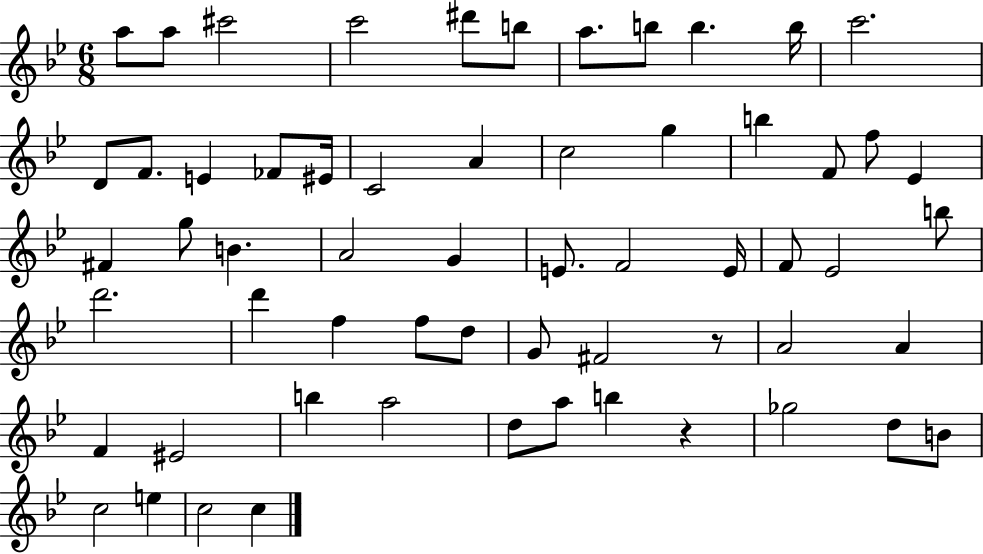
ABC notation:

X:1
T:
M:6/8
L:1/8
K:Bb
a a ^c'4 | c'4 ^d' =b | a3/2 =b =b3 =b/2 | c'6 |
D F3/2 =E2 _F ^E/2 | C4 A2 | c4 g2 | =b2 F f E2 |
^F2 g =B3 | A4 G2 | =E3/2 F4 =E/2 | F E4 =b |
d'6 | d'2 f2 f d | G ^F4 z | A4 A2 |
F2 ^E4 | =b2 a4 | d a =b2 z2 | _g4 d =B |
c4 =e2 | c4 c2 |]